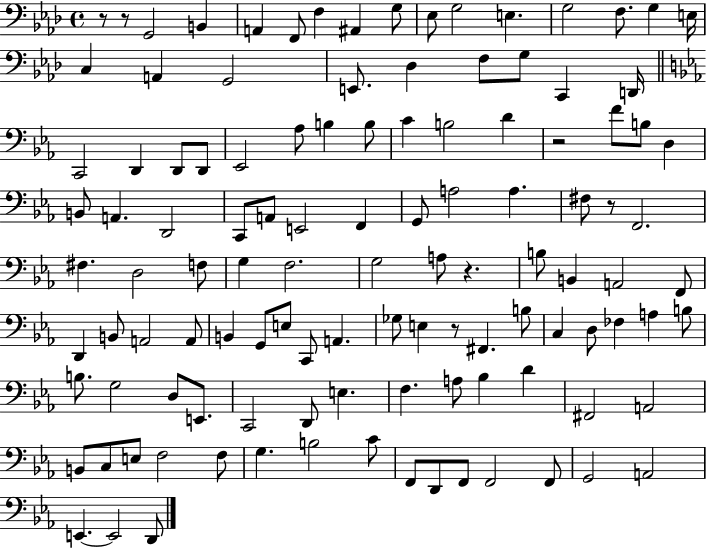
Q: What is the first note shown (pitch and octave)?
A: G2